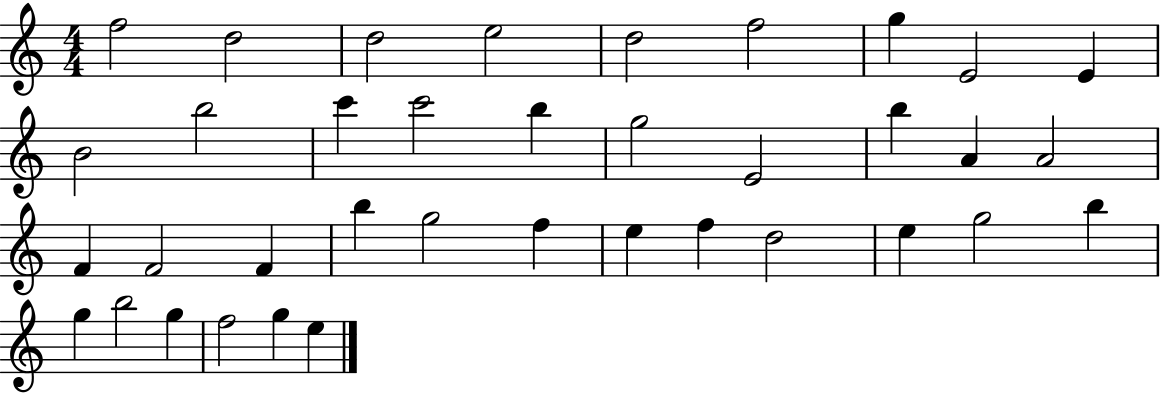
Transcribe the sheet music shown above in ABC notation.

X:1
T:
M:4/4
L:1/8
K:C
f4 d4 | d4 e4 | d4 f4 | g2 E4 E2 |
B4 b4 | c'2 c'4 b2 | g4 E4 | b2 A2 A4 |
F2 F4 F2 | b2 g4 f2 | e2 f2 d4 | e2 g4 b2 |
g2 b4 g2 | f4 g2 e2 |]